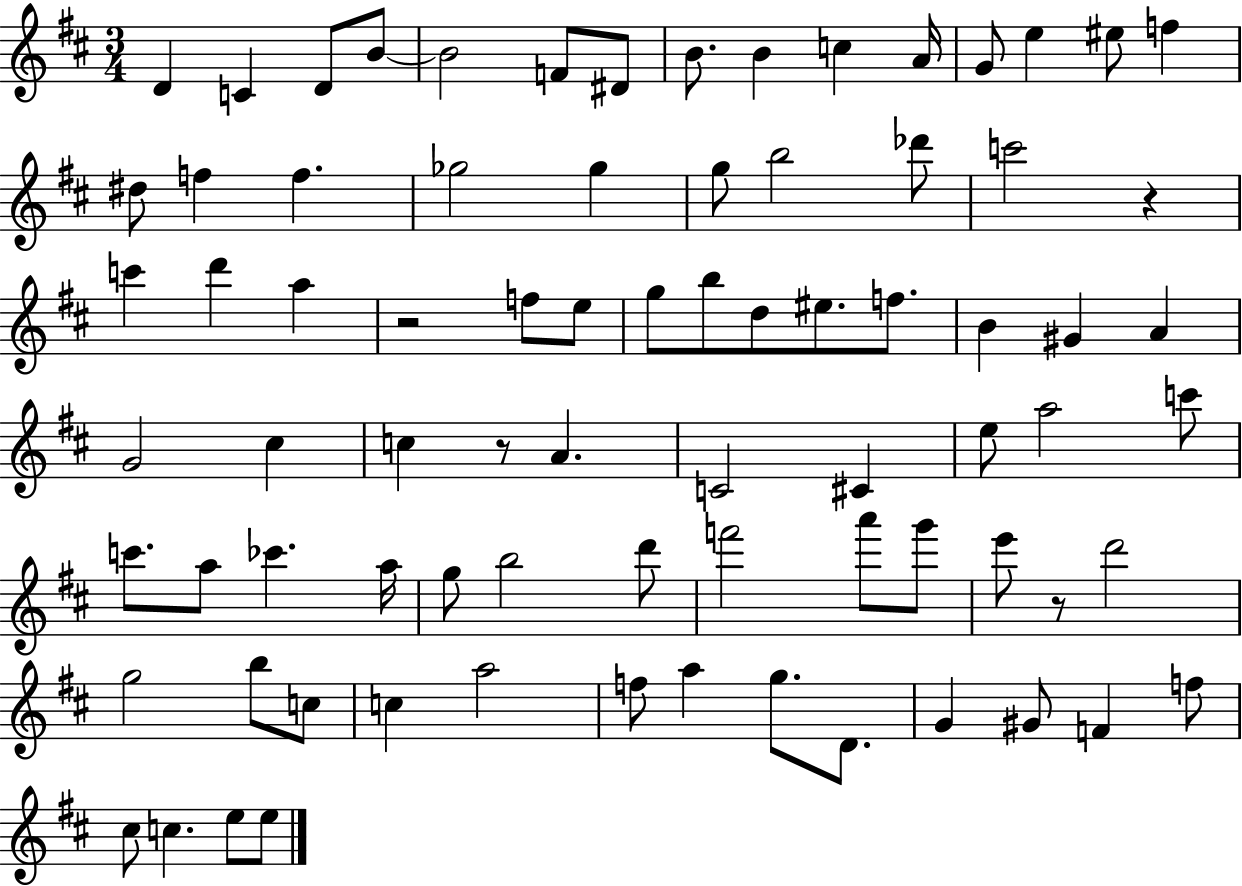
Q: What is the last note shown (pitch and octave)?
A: E5